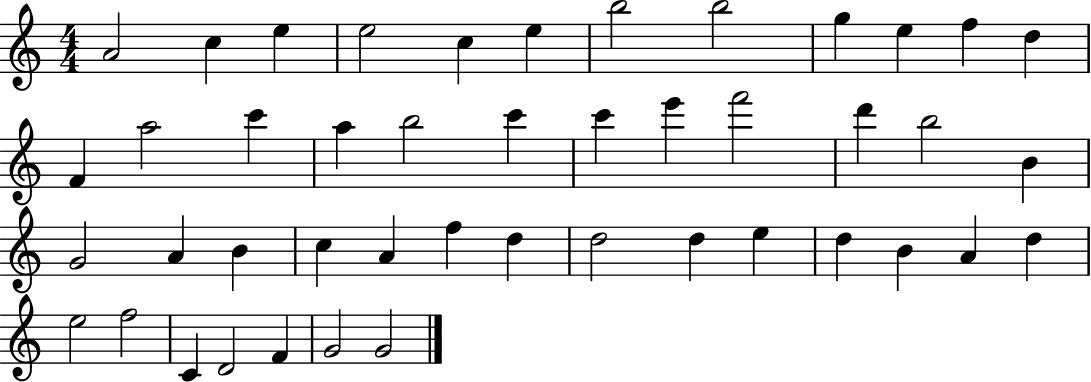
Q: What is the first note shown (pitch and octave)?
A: A4